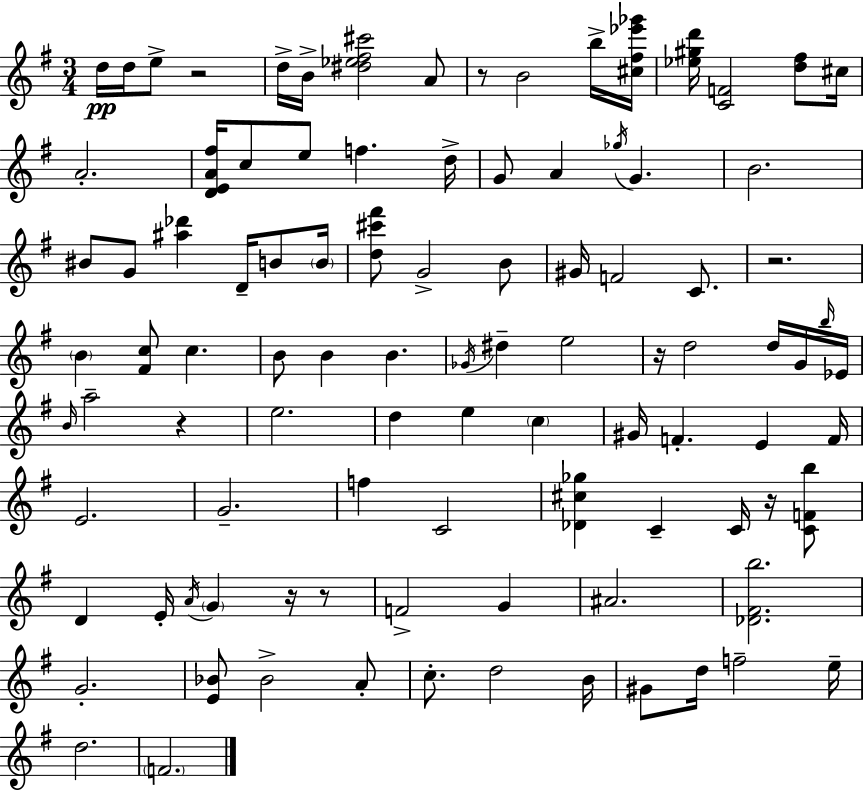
{
  \clef treble
  \numericTimeSignature
  \time 3/4
  \key e \minor
  d''16\pp d''16 e''8-> r2 | d''16-> b'16-> <dis'' ees'' fis'' cis'''>2 a'8 | r8 b'2 b''16-> <cis'' fis'' ees''' ges'''>16 | <ees'' gis'' d'''>16 <c' f'>2 <d'' fis''>8 cis''16 | \break a'2.-. | <d' e' a' fis''>16 c''8 e''8 f''4. d''16-> | g'8 a'4 \acciaccatura { ges''16 } g'4. | b'2. | \break bis'8 g'8 <ais'' des'''>4 d'16-- b'8 \parenthesize b'16 | <d'' cis''' fis'''>8 g'2-> b'8 | gis'16 f'2 c'8. | r2. | \break \parenthesize b'4 <fis' c''>8 c''4. | b'8 b'4 b'4. | \acciaccatura { ges'16 } dis''4-- e''2 | r16 d''2 d''16 g'16 \grace { b''16 } ees'16 | \break \grace { b'16 } a''2-- r4 | e''2. | d''4 e''4 \parenthesize c''4 | gis'16 f'4.-. e'4 f'16 | \break e'2. | g'2.-- | f''4 c'2 | <des' cis'' ges''>4 c'4-- c'16 r16 <c' f' b''>8 | \break d'4 e'16-. \acciaccatura { a'16 } \parenthesize g'4 r16 r8 | f'2-> g'4 | ais'2. | <des' fis' b''>2. | \break g'2.-. | <e' bes'>8 bes'2-> a'8-. | c''8.-. d''2 b'16 | gis'8 d''16 f''2-- e''16-- | \break d''2. | \parenthesize f'2. | \bar "|."
}